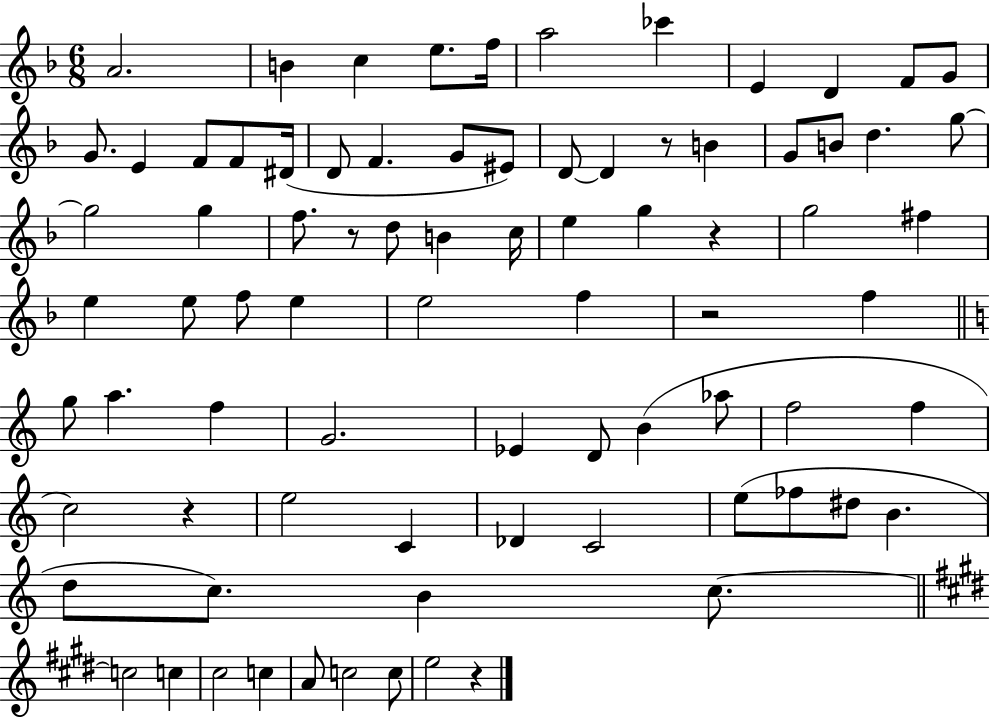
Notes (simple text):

A4/h. B4/q C5/q E5/e. F5/s A5/h Cb6/q E4/q D4/q F4/e G4/e G4/e. E4/q F4/e F4/e D#4/s D4/e F4/q. G4/e E#4/e D4/e D4/q R/e B4/q G4/e B4/e D5/q. G5/e G5/h G5/q F5/e. R/e D5/e B4/q C5/s E5/q G5/q R/q G5/h F#5/q E5/q E5/e F5/e E5/q E5/h F5/q R/h F5/q G5/e A5/q. F5/q G4/h. Eb4/q D4/e B4/q Ab5/e F5/h F5/q C5/h R/q E5/h C4/q Db4/q C4/h E5/e Fb5/e D#5/e B4/q. D5/e C5/e. B4/q C5/e. C5/h C5/q C#5/h C5/q A4/e C5/h C5/e E5/h R/q